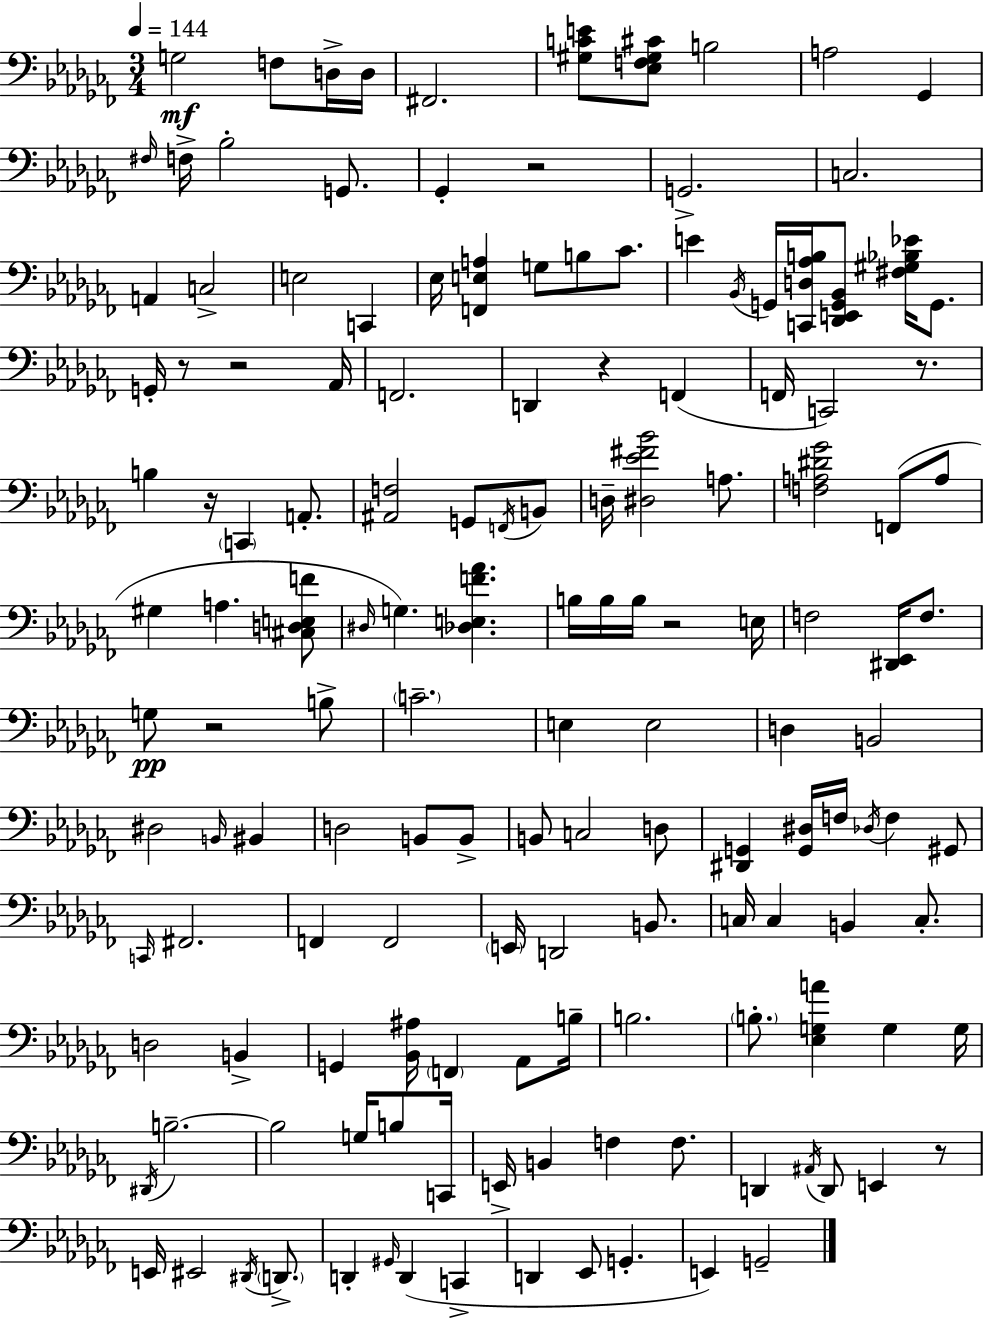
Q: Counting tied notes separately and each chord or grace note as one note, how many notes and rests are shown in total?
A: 147